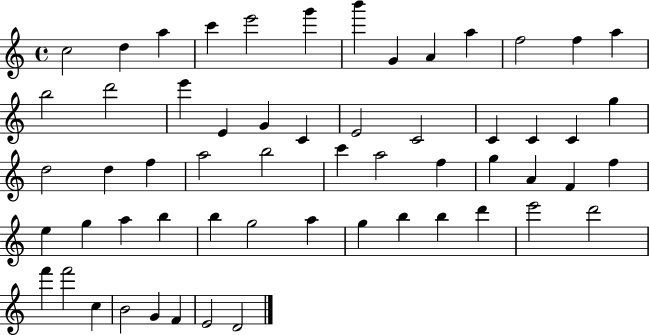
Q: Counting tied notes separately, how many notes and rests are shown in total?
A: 58